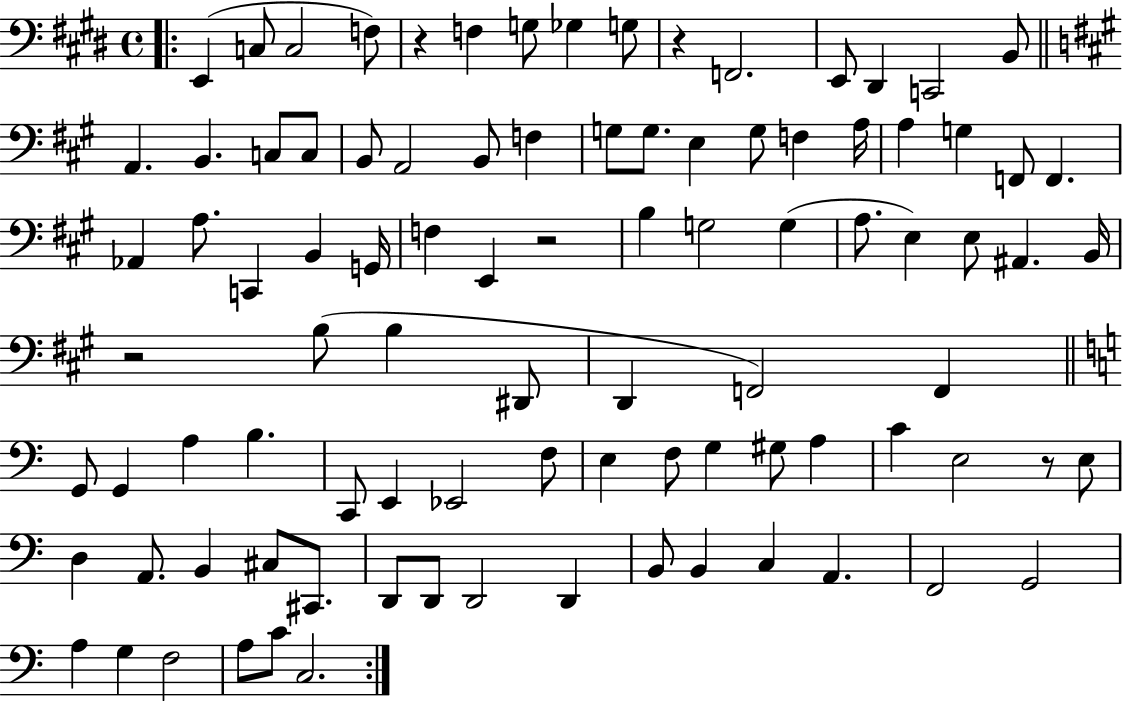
E2/q C3/e C3/h F3/e R/q F3/q G3/e Gb3/q G3/e R/q F2/h. E2/e D#2/q C2/h B2/e A2/q. B2/q. C3/e C3/e B2/e A2/h B2/e F3/q G3/e G3/e. E3/q G3/e F3/q A3/s A3/q G3/q F2/e F2/q. Ab2/q A3/e. C2/q B2/q G2/s F3/q E2/q R/h B3/q G3/h G3/q A3/e. E3/q E3/e A#2/q. B2/s R/h B3/e B3/q D#2/e D2/q F2/h F2/q G2/e G2/q A3/q B3/q. C2/e E2/q Eb2/h F3/e E3/q F3/e G3/q G#3/e A3/q C4/q E3/h R/e E3/e D3/q A2/e. B2/q C#3/e C#2/e. D2/e D2/e D2/h D2/q B2/e B2/q C3/q A2/q. F2/h G2/h A3/q G3/q F3/h A3/e C4/e C3/h.